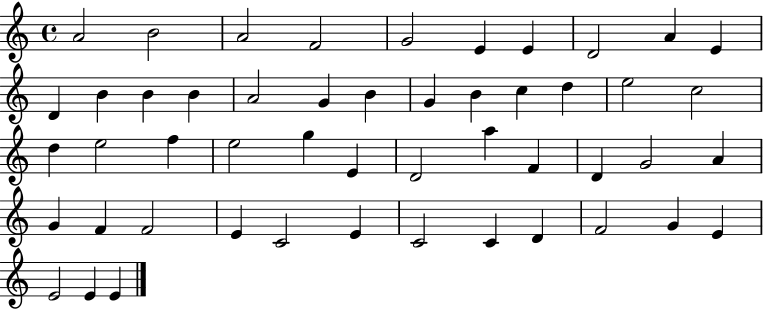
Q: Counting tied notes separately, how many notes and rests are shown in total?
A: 50